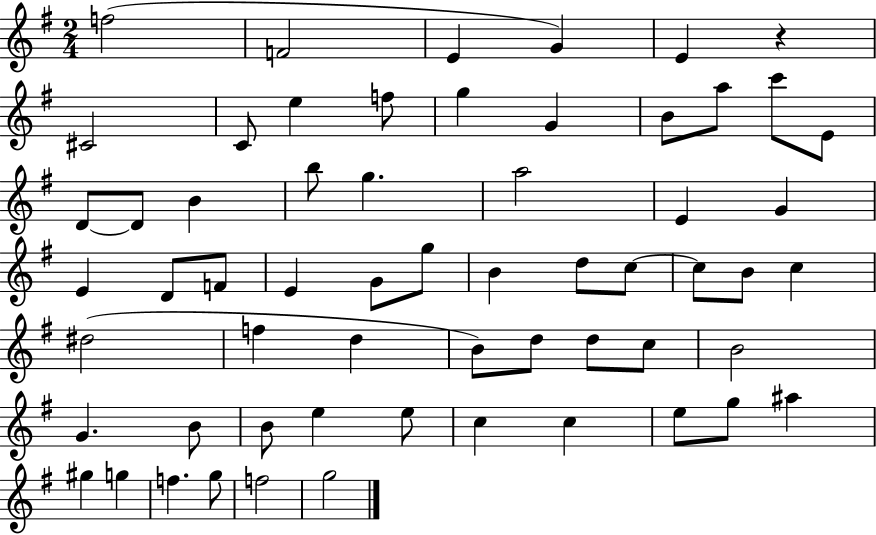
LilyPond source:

{
  \clef treble
  \numericTimeSignature
  \time 2/4
  \key g \major
  f''2( | f'2 | e'4 g'4) | e'4 r4 | \break cis'2 | c'8 e''4 f''8 | g''4 g'4 | b'8 a''8 c'''8 e'8 | \break d'8~ d'8 b'4 | b''8 g''4. | a''2 | e'4 g'4 | \break e'4 d'8 f'8 | e'4 g'8 g''8 | b'4 d''8 c''8~ | c''8 b'8 c''4 | \break dis''2( | f''4 d''4 | b'8) d''8 d''8 c''8 | b'2 | \break g'4. b'8 | b'8 e''4 e''8 | c''4 c''4 | e''8 g''8 ais''4 | \break gis''4 g''4 | f''4. g''8 | f''2 | g''2 | \break \bar "|."
}